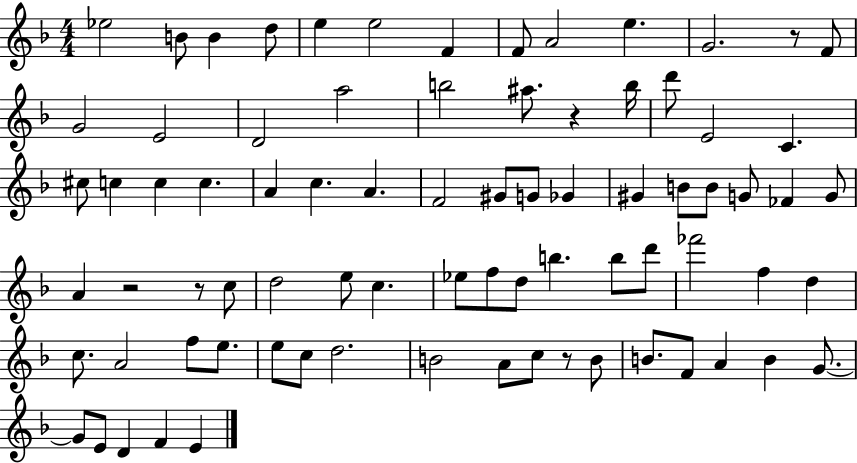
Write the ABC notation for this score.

X:1
T:
M:4/4
L:1/8
K:F
_e4 =B =B2 d | e2 e4 F2 | F A4 e3 | G6 z F |
G4 E4 | D4 a4 | =b4 ^a3/2 z2 =b/2 | d' E4 C3 |
^c =c2 =c2 =c3 | A2 c3 A3 | F4 ^G =G _G2 | ^G2 =B =B =G _F2 =G |
A2 z4 z c | d4 e c3 | _e f d =b3 =b d' | _f'4 =f2 d2 |
c3/2 A4 f e3/2 | e c d6 | =B4 A c z =B | =B3/2 F A2 =B2 G3/2- |
G E D2 F2 E2 |]